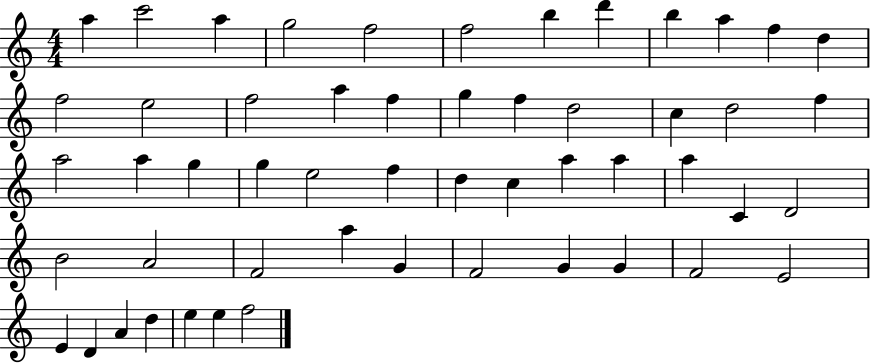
A5/q C6/h A5/q G5/h F5/h F5/h B5/q D6/q B5/q A5/q F5/q D5/q F5/h E5/h F5/h A5/q F5/q G5/q F5/q D5/h C5/q D5/h F5/q A5/h A5/q G5/q G5/q E5/h F5/q D5/q C5/q A5/q A5/q A5/q C4/q D4/h B4/h A4/h F4/h A5/q G4/q F4/h G4/q G4/q F4/h E4/h E4/q D4/q A4/q D5/q E5/q E5/q F5/h